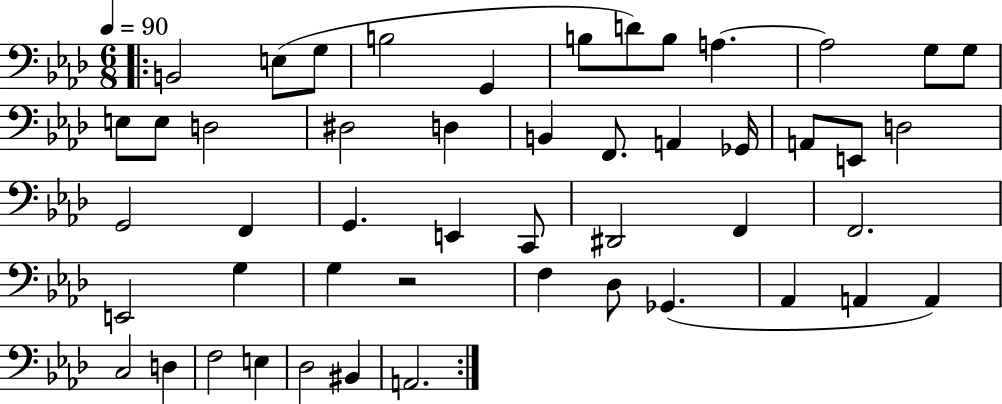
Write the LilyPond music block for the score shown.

{
  \clef bass
  \numericTimeSignature
  \time 6/8
  \key aes \major
  \tempo 4 = 90
  \repeat volta 2 { \bar ".|:" b,2 e8( g8 | b2 g,4 | b8 d'8) b8 a4.~ | a2 g8 g8 | \break e8 e8 d2 | dis2 d4 | b,4 f,8. a,4 ges,16 | a,8 e,8 d2 | \break g,2 f,4 | g,4. e,4 c,8 | dis,2 f,4 | f,2. | \break e,2 g4 | g4 r2 | f4 des8 ges,4.( | aes,4 a,4 a,4) | \break c2 d4 | f2 e4 | des2 bis,4 | a,2. | \break }
}